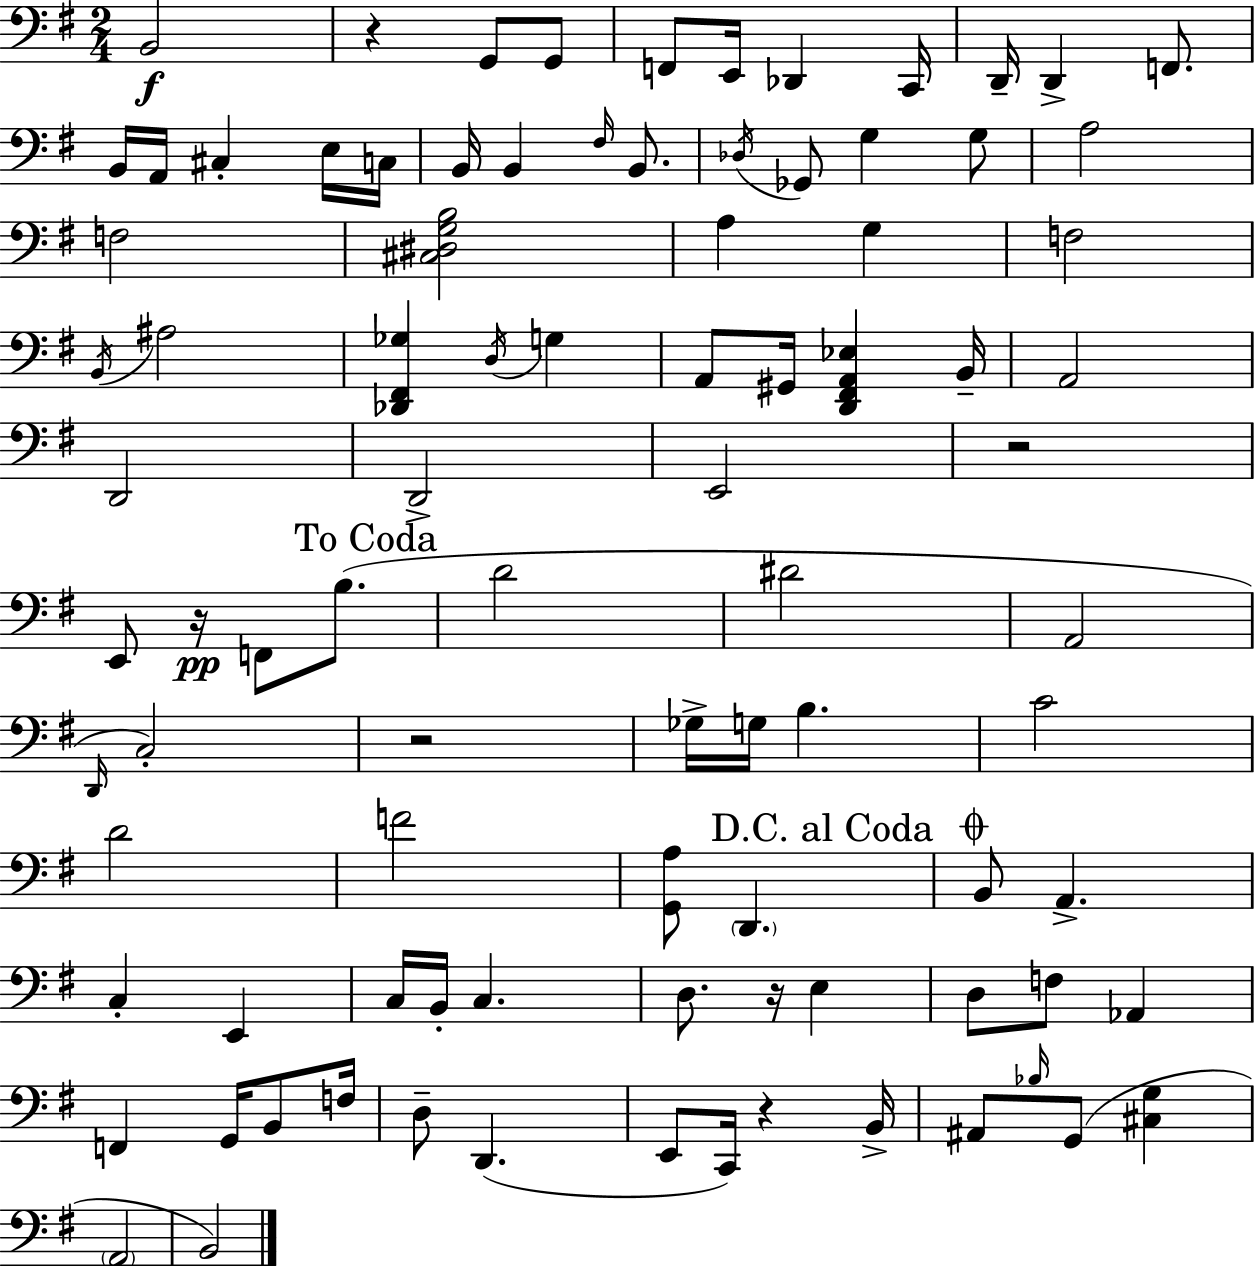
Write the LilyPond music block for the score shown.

{
  \clef bass
  \numericTimeSignature
  \time 2/4
  \key e \minor
  b,2\f | r4 g,8 g,8 | f,8 e,16 des,4 c,16 | d,16-- d,4-> f,8. | \break b,16 a,16 cis4-. e16 c16 | b,16 b,4 \grace { fis16 } b,8. | \acciaccatura { des16 } ges,8 g4 g8 | a2 | \break f2 | <cis dis g b>2 | a4 g4 | f2 | \break \acciaccatura { b,16 } ais2 | <des, fis, ges>4 \acciaccatura { d16 } g4 | a,8 gis,16 <d, fis, a, ees>4 b,16-- | a,2 | \break d,2 | d,2-> | e,2 | r2 | \break e,8 r16\pp f,8 b8.( | \once \override Score.RehearsalMark.break-visibility = #begin-of-line-invisible \once \override Score.RehearsalMark.self-alignment-X = #RIGHT \mark "To Coda" d'2 | dis'2 | a,2 | \break \grace { d,16 } c2-.) | r2 | ges16-> g16 b4. | c'2 | \break d'2 | f'2 | <g, a>8 \parenthesize d,4. | \once \override Score.RehearsalMark.break-visibility = #begin-of-line-invisible \once \override Score.RehearsalMark.self-alignment-X = #RIGHT \mark "D.C. al Coda" <>^\markup { \musicglyph "scripts.coda" } b,8 a,4.-> | \break c4-. e,4 | c16 b,16-. c4. | d8. r16 e4 | d8 f8 aes,4 | \break f,4 g,16 b,8 f16 | d8-- d,4.( | e,8 c,16) r4 b,16-> | ais,8 \grace { bes16 }( g,8 <cis g>4 | \break \parenthesize a,2 | b,2) | \bar "|."
}